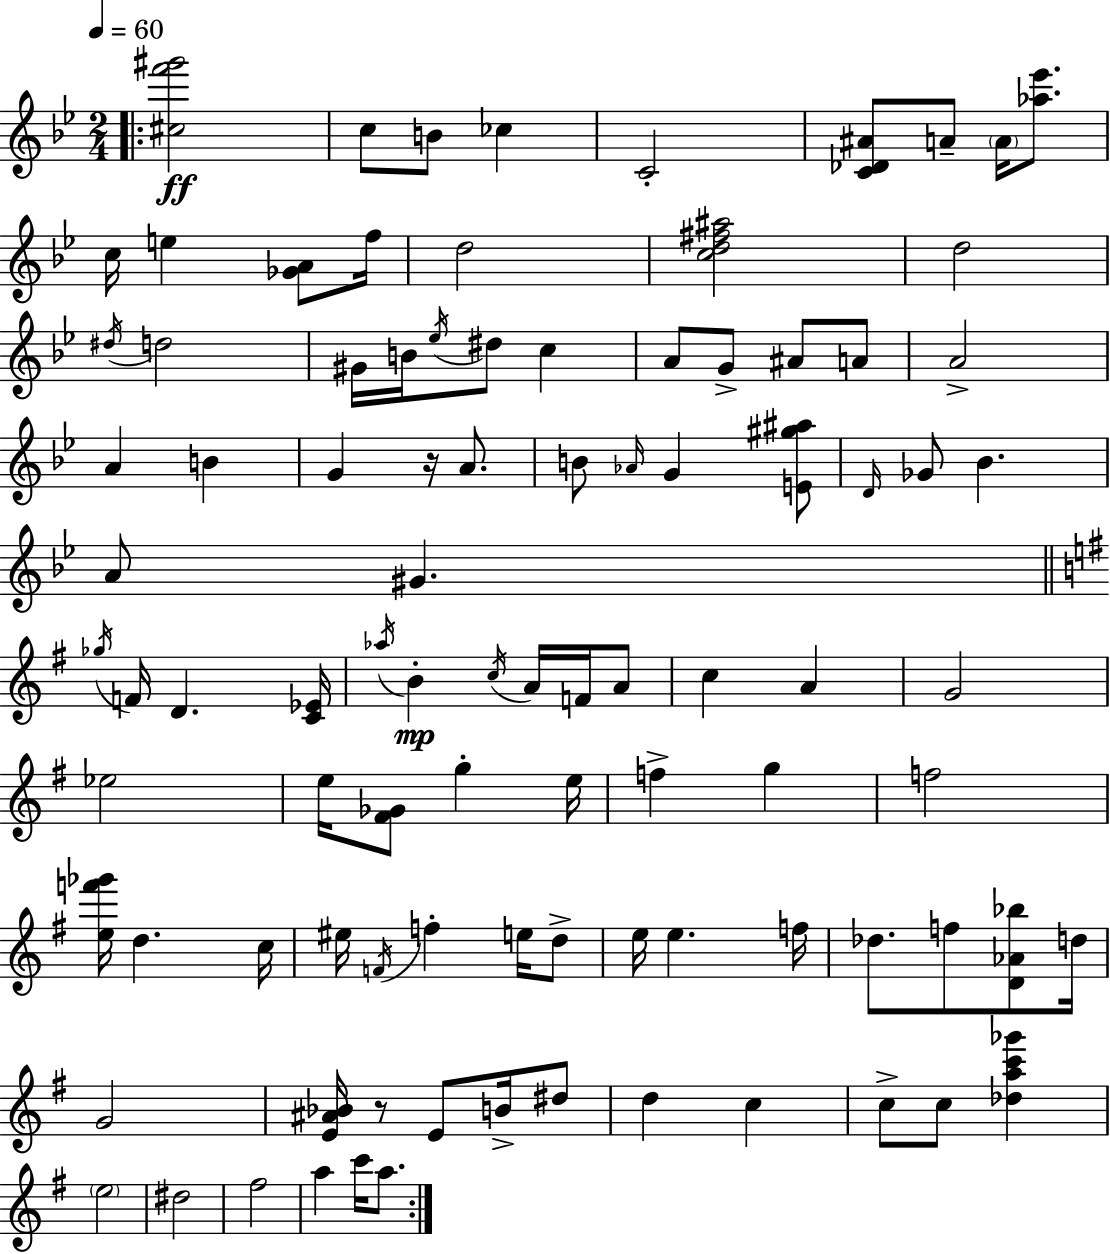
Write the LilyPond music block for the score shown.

{
  \clef treble
  \numericTimeSignature
  \time 2/4
  \key g \minor
  \tempo 4 = 60
  \repeat volta 2 { \bar ".|:" <cis'' f''' gis'''>2\ff | c''8 b'8 ces''4 | c'2-. | <c' des' ais'>8 a'8-- \parenthesize a'16 <aes'' ees'''>8. | \break c''16 e''4 <ges' a'>8 f''16 | d''2 | <c'' d'' fis'' ais''>2 | d''2 | \break \acciaccatura { dis''16 } d''2 | gis'16 b'16 \acciaccatura { ees''16 } dis''8 c''4 | a'8 g'8-> ais'8 a'8 | a'2-> | \break a'4 b'4 | g'4 r16 a'8. | b'8 \grace { aes'16 } g'4 <e' gis'' ais''>8 | \grace { d'16 } ges'8 bes'4. | \break a'8 gis'4. | \bar "||" \break \key e \minor \acciaccatura { ges''16 } f'16 d'4. <c' ees'>16 | \acciaccatura { aes''16 } b'4-.\mp \acciaccatura { c''16 } a'16 f'16 a'8 | c''4 a'4 | g'2 | \break ees''2 | e''16 <fis' ges'>8 g''4-. e''16 | f''4-> g''4 | f''2 | \break <e'' f''' ges'''>16 d''4. c''16 | eis''16 \acciaccatura { f'16 } f''4-. e''16 d''8-> | e''16 e''4. f''16 | des''8. f''8 <d' aes' bes''>8 d''16 | \break g'2 | <e' ais' bes'>16 r8 e'8 b'16-> dis''8 | d''4 c''4 | c''8-> c''8 <des'' a'' c''' ges'''>4 | \break \parenthesize e''2 | dis''2 | fis''2 | a''4 c'''16 a''8. | \break }
}